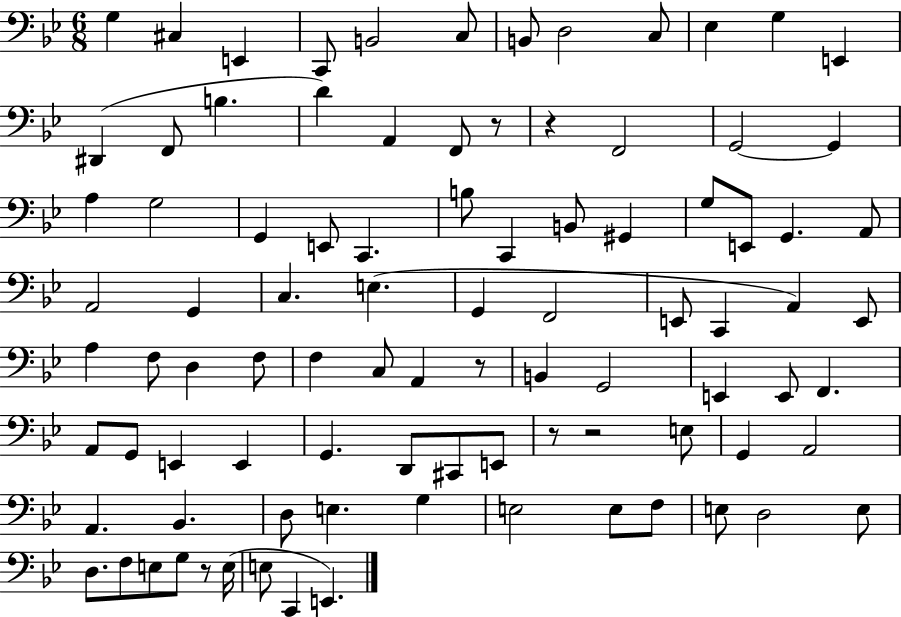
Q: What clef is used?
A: bass